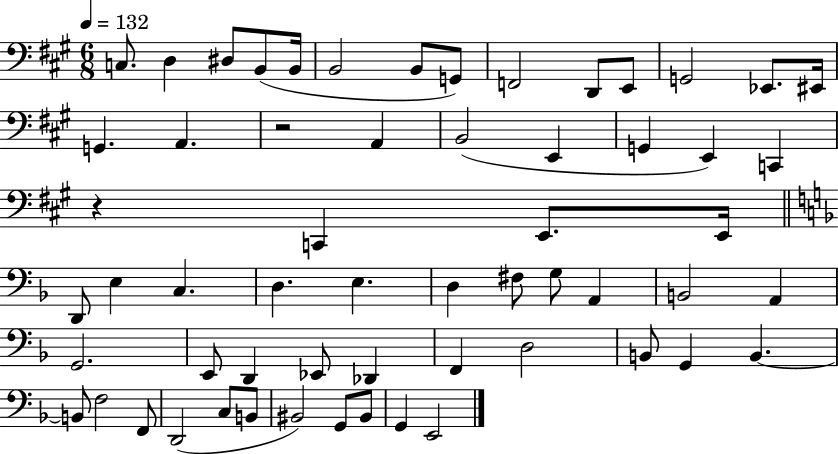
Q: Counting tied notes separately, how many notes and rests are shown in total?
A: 59